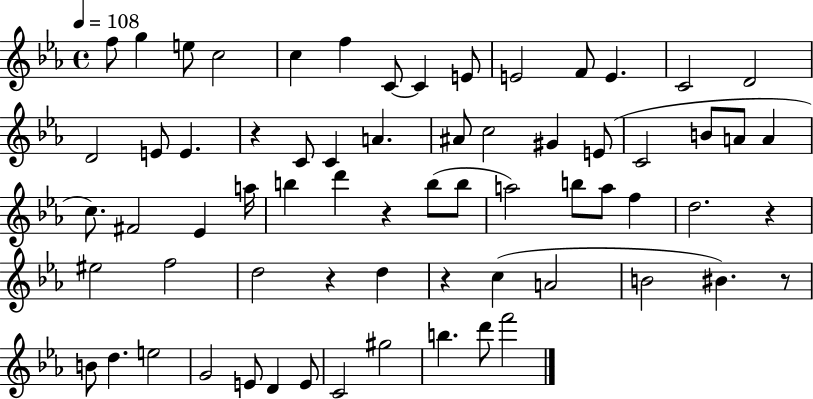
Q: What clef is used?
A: treble